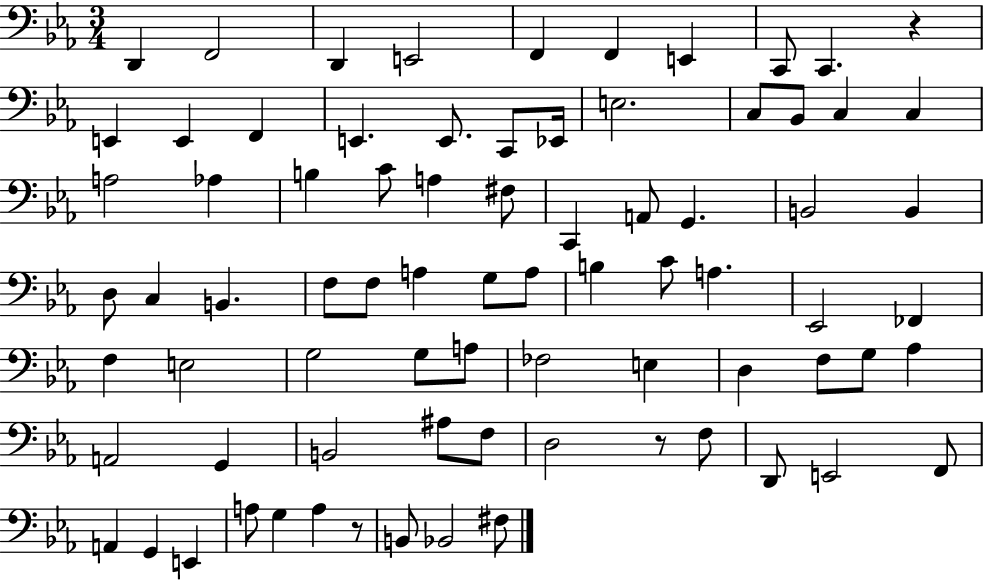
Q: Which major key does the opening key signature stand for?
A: Eb major